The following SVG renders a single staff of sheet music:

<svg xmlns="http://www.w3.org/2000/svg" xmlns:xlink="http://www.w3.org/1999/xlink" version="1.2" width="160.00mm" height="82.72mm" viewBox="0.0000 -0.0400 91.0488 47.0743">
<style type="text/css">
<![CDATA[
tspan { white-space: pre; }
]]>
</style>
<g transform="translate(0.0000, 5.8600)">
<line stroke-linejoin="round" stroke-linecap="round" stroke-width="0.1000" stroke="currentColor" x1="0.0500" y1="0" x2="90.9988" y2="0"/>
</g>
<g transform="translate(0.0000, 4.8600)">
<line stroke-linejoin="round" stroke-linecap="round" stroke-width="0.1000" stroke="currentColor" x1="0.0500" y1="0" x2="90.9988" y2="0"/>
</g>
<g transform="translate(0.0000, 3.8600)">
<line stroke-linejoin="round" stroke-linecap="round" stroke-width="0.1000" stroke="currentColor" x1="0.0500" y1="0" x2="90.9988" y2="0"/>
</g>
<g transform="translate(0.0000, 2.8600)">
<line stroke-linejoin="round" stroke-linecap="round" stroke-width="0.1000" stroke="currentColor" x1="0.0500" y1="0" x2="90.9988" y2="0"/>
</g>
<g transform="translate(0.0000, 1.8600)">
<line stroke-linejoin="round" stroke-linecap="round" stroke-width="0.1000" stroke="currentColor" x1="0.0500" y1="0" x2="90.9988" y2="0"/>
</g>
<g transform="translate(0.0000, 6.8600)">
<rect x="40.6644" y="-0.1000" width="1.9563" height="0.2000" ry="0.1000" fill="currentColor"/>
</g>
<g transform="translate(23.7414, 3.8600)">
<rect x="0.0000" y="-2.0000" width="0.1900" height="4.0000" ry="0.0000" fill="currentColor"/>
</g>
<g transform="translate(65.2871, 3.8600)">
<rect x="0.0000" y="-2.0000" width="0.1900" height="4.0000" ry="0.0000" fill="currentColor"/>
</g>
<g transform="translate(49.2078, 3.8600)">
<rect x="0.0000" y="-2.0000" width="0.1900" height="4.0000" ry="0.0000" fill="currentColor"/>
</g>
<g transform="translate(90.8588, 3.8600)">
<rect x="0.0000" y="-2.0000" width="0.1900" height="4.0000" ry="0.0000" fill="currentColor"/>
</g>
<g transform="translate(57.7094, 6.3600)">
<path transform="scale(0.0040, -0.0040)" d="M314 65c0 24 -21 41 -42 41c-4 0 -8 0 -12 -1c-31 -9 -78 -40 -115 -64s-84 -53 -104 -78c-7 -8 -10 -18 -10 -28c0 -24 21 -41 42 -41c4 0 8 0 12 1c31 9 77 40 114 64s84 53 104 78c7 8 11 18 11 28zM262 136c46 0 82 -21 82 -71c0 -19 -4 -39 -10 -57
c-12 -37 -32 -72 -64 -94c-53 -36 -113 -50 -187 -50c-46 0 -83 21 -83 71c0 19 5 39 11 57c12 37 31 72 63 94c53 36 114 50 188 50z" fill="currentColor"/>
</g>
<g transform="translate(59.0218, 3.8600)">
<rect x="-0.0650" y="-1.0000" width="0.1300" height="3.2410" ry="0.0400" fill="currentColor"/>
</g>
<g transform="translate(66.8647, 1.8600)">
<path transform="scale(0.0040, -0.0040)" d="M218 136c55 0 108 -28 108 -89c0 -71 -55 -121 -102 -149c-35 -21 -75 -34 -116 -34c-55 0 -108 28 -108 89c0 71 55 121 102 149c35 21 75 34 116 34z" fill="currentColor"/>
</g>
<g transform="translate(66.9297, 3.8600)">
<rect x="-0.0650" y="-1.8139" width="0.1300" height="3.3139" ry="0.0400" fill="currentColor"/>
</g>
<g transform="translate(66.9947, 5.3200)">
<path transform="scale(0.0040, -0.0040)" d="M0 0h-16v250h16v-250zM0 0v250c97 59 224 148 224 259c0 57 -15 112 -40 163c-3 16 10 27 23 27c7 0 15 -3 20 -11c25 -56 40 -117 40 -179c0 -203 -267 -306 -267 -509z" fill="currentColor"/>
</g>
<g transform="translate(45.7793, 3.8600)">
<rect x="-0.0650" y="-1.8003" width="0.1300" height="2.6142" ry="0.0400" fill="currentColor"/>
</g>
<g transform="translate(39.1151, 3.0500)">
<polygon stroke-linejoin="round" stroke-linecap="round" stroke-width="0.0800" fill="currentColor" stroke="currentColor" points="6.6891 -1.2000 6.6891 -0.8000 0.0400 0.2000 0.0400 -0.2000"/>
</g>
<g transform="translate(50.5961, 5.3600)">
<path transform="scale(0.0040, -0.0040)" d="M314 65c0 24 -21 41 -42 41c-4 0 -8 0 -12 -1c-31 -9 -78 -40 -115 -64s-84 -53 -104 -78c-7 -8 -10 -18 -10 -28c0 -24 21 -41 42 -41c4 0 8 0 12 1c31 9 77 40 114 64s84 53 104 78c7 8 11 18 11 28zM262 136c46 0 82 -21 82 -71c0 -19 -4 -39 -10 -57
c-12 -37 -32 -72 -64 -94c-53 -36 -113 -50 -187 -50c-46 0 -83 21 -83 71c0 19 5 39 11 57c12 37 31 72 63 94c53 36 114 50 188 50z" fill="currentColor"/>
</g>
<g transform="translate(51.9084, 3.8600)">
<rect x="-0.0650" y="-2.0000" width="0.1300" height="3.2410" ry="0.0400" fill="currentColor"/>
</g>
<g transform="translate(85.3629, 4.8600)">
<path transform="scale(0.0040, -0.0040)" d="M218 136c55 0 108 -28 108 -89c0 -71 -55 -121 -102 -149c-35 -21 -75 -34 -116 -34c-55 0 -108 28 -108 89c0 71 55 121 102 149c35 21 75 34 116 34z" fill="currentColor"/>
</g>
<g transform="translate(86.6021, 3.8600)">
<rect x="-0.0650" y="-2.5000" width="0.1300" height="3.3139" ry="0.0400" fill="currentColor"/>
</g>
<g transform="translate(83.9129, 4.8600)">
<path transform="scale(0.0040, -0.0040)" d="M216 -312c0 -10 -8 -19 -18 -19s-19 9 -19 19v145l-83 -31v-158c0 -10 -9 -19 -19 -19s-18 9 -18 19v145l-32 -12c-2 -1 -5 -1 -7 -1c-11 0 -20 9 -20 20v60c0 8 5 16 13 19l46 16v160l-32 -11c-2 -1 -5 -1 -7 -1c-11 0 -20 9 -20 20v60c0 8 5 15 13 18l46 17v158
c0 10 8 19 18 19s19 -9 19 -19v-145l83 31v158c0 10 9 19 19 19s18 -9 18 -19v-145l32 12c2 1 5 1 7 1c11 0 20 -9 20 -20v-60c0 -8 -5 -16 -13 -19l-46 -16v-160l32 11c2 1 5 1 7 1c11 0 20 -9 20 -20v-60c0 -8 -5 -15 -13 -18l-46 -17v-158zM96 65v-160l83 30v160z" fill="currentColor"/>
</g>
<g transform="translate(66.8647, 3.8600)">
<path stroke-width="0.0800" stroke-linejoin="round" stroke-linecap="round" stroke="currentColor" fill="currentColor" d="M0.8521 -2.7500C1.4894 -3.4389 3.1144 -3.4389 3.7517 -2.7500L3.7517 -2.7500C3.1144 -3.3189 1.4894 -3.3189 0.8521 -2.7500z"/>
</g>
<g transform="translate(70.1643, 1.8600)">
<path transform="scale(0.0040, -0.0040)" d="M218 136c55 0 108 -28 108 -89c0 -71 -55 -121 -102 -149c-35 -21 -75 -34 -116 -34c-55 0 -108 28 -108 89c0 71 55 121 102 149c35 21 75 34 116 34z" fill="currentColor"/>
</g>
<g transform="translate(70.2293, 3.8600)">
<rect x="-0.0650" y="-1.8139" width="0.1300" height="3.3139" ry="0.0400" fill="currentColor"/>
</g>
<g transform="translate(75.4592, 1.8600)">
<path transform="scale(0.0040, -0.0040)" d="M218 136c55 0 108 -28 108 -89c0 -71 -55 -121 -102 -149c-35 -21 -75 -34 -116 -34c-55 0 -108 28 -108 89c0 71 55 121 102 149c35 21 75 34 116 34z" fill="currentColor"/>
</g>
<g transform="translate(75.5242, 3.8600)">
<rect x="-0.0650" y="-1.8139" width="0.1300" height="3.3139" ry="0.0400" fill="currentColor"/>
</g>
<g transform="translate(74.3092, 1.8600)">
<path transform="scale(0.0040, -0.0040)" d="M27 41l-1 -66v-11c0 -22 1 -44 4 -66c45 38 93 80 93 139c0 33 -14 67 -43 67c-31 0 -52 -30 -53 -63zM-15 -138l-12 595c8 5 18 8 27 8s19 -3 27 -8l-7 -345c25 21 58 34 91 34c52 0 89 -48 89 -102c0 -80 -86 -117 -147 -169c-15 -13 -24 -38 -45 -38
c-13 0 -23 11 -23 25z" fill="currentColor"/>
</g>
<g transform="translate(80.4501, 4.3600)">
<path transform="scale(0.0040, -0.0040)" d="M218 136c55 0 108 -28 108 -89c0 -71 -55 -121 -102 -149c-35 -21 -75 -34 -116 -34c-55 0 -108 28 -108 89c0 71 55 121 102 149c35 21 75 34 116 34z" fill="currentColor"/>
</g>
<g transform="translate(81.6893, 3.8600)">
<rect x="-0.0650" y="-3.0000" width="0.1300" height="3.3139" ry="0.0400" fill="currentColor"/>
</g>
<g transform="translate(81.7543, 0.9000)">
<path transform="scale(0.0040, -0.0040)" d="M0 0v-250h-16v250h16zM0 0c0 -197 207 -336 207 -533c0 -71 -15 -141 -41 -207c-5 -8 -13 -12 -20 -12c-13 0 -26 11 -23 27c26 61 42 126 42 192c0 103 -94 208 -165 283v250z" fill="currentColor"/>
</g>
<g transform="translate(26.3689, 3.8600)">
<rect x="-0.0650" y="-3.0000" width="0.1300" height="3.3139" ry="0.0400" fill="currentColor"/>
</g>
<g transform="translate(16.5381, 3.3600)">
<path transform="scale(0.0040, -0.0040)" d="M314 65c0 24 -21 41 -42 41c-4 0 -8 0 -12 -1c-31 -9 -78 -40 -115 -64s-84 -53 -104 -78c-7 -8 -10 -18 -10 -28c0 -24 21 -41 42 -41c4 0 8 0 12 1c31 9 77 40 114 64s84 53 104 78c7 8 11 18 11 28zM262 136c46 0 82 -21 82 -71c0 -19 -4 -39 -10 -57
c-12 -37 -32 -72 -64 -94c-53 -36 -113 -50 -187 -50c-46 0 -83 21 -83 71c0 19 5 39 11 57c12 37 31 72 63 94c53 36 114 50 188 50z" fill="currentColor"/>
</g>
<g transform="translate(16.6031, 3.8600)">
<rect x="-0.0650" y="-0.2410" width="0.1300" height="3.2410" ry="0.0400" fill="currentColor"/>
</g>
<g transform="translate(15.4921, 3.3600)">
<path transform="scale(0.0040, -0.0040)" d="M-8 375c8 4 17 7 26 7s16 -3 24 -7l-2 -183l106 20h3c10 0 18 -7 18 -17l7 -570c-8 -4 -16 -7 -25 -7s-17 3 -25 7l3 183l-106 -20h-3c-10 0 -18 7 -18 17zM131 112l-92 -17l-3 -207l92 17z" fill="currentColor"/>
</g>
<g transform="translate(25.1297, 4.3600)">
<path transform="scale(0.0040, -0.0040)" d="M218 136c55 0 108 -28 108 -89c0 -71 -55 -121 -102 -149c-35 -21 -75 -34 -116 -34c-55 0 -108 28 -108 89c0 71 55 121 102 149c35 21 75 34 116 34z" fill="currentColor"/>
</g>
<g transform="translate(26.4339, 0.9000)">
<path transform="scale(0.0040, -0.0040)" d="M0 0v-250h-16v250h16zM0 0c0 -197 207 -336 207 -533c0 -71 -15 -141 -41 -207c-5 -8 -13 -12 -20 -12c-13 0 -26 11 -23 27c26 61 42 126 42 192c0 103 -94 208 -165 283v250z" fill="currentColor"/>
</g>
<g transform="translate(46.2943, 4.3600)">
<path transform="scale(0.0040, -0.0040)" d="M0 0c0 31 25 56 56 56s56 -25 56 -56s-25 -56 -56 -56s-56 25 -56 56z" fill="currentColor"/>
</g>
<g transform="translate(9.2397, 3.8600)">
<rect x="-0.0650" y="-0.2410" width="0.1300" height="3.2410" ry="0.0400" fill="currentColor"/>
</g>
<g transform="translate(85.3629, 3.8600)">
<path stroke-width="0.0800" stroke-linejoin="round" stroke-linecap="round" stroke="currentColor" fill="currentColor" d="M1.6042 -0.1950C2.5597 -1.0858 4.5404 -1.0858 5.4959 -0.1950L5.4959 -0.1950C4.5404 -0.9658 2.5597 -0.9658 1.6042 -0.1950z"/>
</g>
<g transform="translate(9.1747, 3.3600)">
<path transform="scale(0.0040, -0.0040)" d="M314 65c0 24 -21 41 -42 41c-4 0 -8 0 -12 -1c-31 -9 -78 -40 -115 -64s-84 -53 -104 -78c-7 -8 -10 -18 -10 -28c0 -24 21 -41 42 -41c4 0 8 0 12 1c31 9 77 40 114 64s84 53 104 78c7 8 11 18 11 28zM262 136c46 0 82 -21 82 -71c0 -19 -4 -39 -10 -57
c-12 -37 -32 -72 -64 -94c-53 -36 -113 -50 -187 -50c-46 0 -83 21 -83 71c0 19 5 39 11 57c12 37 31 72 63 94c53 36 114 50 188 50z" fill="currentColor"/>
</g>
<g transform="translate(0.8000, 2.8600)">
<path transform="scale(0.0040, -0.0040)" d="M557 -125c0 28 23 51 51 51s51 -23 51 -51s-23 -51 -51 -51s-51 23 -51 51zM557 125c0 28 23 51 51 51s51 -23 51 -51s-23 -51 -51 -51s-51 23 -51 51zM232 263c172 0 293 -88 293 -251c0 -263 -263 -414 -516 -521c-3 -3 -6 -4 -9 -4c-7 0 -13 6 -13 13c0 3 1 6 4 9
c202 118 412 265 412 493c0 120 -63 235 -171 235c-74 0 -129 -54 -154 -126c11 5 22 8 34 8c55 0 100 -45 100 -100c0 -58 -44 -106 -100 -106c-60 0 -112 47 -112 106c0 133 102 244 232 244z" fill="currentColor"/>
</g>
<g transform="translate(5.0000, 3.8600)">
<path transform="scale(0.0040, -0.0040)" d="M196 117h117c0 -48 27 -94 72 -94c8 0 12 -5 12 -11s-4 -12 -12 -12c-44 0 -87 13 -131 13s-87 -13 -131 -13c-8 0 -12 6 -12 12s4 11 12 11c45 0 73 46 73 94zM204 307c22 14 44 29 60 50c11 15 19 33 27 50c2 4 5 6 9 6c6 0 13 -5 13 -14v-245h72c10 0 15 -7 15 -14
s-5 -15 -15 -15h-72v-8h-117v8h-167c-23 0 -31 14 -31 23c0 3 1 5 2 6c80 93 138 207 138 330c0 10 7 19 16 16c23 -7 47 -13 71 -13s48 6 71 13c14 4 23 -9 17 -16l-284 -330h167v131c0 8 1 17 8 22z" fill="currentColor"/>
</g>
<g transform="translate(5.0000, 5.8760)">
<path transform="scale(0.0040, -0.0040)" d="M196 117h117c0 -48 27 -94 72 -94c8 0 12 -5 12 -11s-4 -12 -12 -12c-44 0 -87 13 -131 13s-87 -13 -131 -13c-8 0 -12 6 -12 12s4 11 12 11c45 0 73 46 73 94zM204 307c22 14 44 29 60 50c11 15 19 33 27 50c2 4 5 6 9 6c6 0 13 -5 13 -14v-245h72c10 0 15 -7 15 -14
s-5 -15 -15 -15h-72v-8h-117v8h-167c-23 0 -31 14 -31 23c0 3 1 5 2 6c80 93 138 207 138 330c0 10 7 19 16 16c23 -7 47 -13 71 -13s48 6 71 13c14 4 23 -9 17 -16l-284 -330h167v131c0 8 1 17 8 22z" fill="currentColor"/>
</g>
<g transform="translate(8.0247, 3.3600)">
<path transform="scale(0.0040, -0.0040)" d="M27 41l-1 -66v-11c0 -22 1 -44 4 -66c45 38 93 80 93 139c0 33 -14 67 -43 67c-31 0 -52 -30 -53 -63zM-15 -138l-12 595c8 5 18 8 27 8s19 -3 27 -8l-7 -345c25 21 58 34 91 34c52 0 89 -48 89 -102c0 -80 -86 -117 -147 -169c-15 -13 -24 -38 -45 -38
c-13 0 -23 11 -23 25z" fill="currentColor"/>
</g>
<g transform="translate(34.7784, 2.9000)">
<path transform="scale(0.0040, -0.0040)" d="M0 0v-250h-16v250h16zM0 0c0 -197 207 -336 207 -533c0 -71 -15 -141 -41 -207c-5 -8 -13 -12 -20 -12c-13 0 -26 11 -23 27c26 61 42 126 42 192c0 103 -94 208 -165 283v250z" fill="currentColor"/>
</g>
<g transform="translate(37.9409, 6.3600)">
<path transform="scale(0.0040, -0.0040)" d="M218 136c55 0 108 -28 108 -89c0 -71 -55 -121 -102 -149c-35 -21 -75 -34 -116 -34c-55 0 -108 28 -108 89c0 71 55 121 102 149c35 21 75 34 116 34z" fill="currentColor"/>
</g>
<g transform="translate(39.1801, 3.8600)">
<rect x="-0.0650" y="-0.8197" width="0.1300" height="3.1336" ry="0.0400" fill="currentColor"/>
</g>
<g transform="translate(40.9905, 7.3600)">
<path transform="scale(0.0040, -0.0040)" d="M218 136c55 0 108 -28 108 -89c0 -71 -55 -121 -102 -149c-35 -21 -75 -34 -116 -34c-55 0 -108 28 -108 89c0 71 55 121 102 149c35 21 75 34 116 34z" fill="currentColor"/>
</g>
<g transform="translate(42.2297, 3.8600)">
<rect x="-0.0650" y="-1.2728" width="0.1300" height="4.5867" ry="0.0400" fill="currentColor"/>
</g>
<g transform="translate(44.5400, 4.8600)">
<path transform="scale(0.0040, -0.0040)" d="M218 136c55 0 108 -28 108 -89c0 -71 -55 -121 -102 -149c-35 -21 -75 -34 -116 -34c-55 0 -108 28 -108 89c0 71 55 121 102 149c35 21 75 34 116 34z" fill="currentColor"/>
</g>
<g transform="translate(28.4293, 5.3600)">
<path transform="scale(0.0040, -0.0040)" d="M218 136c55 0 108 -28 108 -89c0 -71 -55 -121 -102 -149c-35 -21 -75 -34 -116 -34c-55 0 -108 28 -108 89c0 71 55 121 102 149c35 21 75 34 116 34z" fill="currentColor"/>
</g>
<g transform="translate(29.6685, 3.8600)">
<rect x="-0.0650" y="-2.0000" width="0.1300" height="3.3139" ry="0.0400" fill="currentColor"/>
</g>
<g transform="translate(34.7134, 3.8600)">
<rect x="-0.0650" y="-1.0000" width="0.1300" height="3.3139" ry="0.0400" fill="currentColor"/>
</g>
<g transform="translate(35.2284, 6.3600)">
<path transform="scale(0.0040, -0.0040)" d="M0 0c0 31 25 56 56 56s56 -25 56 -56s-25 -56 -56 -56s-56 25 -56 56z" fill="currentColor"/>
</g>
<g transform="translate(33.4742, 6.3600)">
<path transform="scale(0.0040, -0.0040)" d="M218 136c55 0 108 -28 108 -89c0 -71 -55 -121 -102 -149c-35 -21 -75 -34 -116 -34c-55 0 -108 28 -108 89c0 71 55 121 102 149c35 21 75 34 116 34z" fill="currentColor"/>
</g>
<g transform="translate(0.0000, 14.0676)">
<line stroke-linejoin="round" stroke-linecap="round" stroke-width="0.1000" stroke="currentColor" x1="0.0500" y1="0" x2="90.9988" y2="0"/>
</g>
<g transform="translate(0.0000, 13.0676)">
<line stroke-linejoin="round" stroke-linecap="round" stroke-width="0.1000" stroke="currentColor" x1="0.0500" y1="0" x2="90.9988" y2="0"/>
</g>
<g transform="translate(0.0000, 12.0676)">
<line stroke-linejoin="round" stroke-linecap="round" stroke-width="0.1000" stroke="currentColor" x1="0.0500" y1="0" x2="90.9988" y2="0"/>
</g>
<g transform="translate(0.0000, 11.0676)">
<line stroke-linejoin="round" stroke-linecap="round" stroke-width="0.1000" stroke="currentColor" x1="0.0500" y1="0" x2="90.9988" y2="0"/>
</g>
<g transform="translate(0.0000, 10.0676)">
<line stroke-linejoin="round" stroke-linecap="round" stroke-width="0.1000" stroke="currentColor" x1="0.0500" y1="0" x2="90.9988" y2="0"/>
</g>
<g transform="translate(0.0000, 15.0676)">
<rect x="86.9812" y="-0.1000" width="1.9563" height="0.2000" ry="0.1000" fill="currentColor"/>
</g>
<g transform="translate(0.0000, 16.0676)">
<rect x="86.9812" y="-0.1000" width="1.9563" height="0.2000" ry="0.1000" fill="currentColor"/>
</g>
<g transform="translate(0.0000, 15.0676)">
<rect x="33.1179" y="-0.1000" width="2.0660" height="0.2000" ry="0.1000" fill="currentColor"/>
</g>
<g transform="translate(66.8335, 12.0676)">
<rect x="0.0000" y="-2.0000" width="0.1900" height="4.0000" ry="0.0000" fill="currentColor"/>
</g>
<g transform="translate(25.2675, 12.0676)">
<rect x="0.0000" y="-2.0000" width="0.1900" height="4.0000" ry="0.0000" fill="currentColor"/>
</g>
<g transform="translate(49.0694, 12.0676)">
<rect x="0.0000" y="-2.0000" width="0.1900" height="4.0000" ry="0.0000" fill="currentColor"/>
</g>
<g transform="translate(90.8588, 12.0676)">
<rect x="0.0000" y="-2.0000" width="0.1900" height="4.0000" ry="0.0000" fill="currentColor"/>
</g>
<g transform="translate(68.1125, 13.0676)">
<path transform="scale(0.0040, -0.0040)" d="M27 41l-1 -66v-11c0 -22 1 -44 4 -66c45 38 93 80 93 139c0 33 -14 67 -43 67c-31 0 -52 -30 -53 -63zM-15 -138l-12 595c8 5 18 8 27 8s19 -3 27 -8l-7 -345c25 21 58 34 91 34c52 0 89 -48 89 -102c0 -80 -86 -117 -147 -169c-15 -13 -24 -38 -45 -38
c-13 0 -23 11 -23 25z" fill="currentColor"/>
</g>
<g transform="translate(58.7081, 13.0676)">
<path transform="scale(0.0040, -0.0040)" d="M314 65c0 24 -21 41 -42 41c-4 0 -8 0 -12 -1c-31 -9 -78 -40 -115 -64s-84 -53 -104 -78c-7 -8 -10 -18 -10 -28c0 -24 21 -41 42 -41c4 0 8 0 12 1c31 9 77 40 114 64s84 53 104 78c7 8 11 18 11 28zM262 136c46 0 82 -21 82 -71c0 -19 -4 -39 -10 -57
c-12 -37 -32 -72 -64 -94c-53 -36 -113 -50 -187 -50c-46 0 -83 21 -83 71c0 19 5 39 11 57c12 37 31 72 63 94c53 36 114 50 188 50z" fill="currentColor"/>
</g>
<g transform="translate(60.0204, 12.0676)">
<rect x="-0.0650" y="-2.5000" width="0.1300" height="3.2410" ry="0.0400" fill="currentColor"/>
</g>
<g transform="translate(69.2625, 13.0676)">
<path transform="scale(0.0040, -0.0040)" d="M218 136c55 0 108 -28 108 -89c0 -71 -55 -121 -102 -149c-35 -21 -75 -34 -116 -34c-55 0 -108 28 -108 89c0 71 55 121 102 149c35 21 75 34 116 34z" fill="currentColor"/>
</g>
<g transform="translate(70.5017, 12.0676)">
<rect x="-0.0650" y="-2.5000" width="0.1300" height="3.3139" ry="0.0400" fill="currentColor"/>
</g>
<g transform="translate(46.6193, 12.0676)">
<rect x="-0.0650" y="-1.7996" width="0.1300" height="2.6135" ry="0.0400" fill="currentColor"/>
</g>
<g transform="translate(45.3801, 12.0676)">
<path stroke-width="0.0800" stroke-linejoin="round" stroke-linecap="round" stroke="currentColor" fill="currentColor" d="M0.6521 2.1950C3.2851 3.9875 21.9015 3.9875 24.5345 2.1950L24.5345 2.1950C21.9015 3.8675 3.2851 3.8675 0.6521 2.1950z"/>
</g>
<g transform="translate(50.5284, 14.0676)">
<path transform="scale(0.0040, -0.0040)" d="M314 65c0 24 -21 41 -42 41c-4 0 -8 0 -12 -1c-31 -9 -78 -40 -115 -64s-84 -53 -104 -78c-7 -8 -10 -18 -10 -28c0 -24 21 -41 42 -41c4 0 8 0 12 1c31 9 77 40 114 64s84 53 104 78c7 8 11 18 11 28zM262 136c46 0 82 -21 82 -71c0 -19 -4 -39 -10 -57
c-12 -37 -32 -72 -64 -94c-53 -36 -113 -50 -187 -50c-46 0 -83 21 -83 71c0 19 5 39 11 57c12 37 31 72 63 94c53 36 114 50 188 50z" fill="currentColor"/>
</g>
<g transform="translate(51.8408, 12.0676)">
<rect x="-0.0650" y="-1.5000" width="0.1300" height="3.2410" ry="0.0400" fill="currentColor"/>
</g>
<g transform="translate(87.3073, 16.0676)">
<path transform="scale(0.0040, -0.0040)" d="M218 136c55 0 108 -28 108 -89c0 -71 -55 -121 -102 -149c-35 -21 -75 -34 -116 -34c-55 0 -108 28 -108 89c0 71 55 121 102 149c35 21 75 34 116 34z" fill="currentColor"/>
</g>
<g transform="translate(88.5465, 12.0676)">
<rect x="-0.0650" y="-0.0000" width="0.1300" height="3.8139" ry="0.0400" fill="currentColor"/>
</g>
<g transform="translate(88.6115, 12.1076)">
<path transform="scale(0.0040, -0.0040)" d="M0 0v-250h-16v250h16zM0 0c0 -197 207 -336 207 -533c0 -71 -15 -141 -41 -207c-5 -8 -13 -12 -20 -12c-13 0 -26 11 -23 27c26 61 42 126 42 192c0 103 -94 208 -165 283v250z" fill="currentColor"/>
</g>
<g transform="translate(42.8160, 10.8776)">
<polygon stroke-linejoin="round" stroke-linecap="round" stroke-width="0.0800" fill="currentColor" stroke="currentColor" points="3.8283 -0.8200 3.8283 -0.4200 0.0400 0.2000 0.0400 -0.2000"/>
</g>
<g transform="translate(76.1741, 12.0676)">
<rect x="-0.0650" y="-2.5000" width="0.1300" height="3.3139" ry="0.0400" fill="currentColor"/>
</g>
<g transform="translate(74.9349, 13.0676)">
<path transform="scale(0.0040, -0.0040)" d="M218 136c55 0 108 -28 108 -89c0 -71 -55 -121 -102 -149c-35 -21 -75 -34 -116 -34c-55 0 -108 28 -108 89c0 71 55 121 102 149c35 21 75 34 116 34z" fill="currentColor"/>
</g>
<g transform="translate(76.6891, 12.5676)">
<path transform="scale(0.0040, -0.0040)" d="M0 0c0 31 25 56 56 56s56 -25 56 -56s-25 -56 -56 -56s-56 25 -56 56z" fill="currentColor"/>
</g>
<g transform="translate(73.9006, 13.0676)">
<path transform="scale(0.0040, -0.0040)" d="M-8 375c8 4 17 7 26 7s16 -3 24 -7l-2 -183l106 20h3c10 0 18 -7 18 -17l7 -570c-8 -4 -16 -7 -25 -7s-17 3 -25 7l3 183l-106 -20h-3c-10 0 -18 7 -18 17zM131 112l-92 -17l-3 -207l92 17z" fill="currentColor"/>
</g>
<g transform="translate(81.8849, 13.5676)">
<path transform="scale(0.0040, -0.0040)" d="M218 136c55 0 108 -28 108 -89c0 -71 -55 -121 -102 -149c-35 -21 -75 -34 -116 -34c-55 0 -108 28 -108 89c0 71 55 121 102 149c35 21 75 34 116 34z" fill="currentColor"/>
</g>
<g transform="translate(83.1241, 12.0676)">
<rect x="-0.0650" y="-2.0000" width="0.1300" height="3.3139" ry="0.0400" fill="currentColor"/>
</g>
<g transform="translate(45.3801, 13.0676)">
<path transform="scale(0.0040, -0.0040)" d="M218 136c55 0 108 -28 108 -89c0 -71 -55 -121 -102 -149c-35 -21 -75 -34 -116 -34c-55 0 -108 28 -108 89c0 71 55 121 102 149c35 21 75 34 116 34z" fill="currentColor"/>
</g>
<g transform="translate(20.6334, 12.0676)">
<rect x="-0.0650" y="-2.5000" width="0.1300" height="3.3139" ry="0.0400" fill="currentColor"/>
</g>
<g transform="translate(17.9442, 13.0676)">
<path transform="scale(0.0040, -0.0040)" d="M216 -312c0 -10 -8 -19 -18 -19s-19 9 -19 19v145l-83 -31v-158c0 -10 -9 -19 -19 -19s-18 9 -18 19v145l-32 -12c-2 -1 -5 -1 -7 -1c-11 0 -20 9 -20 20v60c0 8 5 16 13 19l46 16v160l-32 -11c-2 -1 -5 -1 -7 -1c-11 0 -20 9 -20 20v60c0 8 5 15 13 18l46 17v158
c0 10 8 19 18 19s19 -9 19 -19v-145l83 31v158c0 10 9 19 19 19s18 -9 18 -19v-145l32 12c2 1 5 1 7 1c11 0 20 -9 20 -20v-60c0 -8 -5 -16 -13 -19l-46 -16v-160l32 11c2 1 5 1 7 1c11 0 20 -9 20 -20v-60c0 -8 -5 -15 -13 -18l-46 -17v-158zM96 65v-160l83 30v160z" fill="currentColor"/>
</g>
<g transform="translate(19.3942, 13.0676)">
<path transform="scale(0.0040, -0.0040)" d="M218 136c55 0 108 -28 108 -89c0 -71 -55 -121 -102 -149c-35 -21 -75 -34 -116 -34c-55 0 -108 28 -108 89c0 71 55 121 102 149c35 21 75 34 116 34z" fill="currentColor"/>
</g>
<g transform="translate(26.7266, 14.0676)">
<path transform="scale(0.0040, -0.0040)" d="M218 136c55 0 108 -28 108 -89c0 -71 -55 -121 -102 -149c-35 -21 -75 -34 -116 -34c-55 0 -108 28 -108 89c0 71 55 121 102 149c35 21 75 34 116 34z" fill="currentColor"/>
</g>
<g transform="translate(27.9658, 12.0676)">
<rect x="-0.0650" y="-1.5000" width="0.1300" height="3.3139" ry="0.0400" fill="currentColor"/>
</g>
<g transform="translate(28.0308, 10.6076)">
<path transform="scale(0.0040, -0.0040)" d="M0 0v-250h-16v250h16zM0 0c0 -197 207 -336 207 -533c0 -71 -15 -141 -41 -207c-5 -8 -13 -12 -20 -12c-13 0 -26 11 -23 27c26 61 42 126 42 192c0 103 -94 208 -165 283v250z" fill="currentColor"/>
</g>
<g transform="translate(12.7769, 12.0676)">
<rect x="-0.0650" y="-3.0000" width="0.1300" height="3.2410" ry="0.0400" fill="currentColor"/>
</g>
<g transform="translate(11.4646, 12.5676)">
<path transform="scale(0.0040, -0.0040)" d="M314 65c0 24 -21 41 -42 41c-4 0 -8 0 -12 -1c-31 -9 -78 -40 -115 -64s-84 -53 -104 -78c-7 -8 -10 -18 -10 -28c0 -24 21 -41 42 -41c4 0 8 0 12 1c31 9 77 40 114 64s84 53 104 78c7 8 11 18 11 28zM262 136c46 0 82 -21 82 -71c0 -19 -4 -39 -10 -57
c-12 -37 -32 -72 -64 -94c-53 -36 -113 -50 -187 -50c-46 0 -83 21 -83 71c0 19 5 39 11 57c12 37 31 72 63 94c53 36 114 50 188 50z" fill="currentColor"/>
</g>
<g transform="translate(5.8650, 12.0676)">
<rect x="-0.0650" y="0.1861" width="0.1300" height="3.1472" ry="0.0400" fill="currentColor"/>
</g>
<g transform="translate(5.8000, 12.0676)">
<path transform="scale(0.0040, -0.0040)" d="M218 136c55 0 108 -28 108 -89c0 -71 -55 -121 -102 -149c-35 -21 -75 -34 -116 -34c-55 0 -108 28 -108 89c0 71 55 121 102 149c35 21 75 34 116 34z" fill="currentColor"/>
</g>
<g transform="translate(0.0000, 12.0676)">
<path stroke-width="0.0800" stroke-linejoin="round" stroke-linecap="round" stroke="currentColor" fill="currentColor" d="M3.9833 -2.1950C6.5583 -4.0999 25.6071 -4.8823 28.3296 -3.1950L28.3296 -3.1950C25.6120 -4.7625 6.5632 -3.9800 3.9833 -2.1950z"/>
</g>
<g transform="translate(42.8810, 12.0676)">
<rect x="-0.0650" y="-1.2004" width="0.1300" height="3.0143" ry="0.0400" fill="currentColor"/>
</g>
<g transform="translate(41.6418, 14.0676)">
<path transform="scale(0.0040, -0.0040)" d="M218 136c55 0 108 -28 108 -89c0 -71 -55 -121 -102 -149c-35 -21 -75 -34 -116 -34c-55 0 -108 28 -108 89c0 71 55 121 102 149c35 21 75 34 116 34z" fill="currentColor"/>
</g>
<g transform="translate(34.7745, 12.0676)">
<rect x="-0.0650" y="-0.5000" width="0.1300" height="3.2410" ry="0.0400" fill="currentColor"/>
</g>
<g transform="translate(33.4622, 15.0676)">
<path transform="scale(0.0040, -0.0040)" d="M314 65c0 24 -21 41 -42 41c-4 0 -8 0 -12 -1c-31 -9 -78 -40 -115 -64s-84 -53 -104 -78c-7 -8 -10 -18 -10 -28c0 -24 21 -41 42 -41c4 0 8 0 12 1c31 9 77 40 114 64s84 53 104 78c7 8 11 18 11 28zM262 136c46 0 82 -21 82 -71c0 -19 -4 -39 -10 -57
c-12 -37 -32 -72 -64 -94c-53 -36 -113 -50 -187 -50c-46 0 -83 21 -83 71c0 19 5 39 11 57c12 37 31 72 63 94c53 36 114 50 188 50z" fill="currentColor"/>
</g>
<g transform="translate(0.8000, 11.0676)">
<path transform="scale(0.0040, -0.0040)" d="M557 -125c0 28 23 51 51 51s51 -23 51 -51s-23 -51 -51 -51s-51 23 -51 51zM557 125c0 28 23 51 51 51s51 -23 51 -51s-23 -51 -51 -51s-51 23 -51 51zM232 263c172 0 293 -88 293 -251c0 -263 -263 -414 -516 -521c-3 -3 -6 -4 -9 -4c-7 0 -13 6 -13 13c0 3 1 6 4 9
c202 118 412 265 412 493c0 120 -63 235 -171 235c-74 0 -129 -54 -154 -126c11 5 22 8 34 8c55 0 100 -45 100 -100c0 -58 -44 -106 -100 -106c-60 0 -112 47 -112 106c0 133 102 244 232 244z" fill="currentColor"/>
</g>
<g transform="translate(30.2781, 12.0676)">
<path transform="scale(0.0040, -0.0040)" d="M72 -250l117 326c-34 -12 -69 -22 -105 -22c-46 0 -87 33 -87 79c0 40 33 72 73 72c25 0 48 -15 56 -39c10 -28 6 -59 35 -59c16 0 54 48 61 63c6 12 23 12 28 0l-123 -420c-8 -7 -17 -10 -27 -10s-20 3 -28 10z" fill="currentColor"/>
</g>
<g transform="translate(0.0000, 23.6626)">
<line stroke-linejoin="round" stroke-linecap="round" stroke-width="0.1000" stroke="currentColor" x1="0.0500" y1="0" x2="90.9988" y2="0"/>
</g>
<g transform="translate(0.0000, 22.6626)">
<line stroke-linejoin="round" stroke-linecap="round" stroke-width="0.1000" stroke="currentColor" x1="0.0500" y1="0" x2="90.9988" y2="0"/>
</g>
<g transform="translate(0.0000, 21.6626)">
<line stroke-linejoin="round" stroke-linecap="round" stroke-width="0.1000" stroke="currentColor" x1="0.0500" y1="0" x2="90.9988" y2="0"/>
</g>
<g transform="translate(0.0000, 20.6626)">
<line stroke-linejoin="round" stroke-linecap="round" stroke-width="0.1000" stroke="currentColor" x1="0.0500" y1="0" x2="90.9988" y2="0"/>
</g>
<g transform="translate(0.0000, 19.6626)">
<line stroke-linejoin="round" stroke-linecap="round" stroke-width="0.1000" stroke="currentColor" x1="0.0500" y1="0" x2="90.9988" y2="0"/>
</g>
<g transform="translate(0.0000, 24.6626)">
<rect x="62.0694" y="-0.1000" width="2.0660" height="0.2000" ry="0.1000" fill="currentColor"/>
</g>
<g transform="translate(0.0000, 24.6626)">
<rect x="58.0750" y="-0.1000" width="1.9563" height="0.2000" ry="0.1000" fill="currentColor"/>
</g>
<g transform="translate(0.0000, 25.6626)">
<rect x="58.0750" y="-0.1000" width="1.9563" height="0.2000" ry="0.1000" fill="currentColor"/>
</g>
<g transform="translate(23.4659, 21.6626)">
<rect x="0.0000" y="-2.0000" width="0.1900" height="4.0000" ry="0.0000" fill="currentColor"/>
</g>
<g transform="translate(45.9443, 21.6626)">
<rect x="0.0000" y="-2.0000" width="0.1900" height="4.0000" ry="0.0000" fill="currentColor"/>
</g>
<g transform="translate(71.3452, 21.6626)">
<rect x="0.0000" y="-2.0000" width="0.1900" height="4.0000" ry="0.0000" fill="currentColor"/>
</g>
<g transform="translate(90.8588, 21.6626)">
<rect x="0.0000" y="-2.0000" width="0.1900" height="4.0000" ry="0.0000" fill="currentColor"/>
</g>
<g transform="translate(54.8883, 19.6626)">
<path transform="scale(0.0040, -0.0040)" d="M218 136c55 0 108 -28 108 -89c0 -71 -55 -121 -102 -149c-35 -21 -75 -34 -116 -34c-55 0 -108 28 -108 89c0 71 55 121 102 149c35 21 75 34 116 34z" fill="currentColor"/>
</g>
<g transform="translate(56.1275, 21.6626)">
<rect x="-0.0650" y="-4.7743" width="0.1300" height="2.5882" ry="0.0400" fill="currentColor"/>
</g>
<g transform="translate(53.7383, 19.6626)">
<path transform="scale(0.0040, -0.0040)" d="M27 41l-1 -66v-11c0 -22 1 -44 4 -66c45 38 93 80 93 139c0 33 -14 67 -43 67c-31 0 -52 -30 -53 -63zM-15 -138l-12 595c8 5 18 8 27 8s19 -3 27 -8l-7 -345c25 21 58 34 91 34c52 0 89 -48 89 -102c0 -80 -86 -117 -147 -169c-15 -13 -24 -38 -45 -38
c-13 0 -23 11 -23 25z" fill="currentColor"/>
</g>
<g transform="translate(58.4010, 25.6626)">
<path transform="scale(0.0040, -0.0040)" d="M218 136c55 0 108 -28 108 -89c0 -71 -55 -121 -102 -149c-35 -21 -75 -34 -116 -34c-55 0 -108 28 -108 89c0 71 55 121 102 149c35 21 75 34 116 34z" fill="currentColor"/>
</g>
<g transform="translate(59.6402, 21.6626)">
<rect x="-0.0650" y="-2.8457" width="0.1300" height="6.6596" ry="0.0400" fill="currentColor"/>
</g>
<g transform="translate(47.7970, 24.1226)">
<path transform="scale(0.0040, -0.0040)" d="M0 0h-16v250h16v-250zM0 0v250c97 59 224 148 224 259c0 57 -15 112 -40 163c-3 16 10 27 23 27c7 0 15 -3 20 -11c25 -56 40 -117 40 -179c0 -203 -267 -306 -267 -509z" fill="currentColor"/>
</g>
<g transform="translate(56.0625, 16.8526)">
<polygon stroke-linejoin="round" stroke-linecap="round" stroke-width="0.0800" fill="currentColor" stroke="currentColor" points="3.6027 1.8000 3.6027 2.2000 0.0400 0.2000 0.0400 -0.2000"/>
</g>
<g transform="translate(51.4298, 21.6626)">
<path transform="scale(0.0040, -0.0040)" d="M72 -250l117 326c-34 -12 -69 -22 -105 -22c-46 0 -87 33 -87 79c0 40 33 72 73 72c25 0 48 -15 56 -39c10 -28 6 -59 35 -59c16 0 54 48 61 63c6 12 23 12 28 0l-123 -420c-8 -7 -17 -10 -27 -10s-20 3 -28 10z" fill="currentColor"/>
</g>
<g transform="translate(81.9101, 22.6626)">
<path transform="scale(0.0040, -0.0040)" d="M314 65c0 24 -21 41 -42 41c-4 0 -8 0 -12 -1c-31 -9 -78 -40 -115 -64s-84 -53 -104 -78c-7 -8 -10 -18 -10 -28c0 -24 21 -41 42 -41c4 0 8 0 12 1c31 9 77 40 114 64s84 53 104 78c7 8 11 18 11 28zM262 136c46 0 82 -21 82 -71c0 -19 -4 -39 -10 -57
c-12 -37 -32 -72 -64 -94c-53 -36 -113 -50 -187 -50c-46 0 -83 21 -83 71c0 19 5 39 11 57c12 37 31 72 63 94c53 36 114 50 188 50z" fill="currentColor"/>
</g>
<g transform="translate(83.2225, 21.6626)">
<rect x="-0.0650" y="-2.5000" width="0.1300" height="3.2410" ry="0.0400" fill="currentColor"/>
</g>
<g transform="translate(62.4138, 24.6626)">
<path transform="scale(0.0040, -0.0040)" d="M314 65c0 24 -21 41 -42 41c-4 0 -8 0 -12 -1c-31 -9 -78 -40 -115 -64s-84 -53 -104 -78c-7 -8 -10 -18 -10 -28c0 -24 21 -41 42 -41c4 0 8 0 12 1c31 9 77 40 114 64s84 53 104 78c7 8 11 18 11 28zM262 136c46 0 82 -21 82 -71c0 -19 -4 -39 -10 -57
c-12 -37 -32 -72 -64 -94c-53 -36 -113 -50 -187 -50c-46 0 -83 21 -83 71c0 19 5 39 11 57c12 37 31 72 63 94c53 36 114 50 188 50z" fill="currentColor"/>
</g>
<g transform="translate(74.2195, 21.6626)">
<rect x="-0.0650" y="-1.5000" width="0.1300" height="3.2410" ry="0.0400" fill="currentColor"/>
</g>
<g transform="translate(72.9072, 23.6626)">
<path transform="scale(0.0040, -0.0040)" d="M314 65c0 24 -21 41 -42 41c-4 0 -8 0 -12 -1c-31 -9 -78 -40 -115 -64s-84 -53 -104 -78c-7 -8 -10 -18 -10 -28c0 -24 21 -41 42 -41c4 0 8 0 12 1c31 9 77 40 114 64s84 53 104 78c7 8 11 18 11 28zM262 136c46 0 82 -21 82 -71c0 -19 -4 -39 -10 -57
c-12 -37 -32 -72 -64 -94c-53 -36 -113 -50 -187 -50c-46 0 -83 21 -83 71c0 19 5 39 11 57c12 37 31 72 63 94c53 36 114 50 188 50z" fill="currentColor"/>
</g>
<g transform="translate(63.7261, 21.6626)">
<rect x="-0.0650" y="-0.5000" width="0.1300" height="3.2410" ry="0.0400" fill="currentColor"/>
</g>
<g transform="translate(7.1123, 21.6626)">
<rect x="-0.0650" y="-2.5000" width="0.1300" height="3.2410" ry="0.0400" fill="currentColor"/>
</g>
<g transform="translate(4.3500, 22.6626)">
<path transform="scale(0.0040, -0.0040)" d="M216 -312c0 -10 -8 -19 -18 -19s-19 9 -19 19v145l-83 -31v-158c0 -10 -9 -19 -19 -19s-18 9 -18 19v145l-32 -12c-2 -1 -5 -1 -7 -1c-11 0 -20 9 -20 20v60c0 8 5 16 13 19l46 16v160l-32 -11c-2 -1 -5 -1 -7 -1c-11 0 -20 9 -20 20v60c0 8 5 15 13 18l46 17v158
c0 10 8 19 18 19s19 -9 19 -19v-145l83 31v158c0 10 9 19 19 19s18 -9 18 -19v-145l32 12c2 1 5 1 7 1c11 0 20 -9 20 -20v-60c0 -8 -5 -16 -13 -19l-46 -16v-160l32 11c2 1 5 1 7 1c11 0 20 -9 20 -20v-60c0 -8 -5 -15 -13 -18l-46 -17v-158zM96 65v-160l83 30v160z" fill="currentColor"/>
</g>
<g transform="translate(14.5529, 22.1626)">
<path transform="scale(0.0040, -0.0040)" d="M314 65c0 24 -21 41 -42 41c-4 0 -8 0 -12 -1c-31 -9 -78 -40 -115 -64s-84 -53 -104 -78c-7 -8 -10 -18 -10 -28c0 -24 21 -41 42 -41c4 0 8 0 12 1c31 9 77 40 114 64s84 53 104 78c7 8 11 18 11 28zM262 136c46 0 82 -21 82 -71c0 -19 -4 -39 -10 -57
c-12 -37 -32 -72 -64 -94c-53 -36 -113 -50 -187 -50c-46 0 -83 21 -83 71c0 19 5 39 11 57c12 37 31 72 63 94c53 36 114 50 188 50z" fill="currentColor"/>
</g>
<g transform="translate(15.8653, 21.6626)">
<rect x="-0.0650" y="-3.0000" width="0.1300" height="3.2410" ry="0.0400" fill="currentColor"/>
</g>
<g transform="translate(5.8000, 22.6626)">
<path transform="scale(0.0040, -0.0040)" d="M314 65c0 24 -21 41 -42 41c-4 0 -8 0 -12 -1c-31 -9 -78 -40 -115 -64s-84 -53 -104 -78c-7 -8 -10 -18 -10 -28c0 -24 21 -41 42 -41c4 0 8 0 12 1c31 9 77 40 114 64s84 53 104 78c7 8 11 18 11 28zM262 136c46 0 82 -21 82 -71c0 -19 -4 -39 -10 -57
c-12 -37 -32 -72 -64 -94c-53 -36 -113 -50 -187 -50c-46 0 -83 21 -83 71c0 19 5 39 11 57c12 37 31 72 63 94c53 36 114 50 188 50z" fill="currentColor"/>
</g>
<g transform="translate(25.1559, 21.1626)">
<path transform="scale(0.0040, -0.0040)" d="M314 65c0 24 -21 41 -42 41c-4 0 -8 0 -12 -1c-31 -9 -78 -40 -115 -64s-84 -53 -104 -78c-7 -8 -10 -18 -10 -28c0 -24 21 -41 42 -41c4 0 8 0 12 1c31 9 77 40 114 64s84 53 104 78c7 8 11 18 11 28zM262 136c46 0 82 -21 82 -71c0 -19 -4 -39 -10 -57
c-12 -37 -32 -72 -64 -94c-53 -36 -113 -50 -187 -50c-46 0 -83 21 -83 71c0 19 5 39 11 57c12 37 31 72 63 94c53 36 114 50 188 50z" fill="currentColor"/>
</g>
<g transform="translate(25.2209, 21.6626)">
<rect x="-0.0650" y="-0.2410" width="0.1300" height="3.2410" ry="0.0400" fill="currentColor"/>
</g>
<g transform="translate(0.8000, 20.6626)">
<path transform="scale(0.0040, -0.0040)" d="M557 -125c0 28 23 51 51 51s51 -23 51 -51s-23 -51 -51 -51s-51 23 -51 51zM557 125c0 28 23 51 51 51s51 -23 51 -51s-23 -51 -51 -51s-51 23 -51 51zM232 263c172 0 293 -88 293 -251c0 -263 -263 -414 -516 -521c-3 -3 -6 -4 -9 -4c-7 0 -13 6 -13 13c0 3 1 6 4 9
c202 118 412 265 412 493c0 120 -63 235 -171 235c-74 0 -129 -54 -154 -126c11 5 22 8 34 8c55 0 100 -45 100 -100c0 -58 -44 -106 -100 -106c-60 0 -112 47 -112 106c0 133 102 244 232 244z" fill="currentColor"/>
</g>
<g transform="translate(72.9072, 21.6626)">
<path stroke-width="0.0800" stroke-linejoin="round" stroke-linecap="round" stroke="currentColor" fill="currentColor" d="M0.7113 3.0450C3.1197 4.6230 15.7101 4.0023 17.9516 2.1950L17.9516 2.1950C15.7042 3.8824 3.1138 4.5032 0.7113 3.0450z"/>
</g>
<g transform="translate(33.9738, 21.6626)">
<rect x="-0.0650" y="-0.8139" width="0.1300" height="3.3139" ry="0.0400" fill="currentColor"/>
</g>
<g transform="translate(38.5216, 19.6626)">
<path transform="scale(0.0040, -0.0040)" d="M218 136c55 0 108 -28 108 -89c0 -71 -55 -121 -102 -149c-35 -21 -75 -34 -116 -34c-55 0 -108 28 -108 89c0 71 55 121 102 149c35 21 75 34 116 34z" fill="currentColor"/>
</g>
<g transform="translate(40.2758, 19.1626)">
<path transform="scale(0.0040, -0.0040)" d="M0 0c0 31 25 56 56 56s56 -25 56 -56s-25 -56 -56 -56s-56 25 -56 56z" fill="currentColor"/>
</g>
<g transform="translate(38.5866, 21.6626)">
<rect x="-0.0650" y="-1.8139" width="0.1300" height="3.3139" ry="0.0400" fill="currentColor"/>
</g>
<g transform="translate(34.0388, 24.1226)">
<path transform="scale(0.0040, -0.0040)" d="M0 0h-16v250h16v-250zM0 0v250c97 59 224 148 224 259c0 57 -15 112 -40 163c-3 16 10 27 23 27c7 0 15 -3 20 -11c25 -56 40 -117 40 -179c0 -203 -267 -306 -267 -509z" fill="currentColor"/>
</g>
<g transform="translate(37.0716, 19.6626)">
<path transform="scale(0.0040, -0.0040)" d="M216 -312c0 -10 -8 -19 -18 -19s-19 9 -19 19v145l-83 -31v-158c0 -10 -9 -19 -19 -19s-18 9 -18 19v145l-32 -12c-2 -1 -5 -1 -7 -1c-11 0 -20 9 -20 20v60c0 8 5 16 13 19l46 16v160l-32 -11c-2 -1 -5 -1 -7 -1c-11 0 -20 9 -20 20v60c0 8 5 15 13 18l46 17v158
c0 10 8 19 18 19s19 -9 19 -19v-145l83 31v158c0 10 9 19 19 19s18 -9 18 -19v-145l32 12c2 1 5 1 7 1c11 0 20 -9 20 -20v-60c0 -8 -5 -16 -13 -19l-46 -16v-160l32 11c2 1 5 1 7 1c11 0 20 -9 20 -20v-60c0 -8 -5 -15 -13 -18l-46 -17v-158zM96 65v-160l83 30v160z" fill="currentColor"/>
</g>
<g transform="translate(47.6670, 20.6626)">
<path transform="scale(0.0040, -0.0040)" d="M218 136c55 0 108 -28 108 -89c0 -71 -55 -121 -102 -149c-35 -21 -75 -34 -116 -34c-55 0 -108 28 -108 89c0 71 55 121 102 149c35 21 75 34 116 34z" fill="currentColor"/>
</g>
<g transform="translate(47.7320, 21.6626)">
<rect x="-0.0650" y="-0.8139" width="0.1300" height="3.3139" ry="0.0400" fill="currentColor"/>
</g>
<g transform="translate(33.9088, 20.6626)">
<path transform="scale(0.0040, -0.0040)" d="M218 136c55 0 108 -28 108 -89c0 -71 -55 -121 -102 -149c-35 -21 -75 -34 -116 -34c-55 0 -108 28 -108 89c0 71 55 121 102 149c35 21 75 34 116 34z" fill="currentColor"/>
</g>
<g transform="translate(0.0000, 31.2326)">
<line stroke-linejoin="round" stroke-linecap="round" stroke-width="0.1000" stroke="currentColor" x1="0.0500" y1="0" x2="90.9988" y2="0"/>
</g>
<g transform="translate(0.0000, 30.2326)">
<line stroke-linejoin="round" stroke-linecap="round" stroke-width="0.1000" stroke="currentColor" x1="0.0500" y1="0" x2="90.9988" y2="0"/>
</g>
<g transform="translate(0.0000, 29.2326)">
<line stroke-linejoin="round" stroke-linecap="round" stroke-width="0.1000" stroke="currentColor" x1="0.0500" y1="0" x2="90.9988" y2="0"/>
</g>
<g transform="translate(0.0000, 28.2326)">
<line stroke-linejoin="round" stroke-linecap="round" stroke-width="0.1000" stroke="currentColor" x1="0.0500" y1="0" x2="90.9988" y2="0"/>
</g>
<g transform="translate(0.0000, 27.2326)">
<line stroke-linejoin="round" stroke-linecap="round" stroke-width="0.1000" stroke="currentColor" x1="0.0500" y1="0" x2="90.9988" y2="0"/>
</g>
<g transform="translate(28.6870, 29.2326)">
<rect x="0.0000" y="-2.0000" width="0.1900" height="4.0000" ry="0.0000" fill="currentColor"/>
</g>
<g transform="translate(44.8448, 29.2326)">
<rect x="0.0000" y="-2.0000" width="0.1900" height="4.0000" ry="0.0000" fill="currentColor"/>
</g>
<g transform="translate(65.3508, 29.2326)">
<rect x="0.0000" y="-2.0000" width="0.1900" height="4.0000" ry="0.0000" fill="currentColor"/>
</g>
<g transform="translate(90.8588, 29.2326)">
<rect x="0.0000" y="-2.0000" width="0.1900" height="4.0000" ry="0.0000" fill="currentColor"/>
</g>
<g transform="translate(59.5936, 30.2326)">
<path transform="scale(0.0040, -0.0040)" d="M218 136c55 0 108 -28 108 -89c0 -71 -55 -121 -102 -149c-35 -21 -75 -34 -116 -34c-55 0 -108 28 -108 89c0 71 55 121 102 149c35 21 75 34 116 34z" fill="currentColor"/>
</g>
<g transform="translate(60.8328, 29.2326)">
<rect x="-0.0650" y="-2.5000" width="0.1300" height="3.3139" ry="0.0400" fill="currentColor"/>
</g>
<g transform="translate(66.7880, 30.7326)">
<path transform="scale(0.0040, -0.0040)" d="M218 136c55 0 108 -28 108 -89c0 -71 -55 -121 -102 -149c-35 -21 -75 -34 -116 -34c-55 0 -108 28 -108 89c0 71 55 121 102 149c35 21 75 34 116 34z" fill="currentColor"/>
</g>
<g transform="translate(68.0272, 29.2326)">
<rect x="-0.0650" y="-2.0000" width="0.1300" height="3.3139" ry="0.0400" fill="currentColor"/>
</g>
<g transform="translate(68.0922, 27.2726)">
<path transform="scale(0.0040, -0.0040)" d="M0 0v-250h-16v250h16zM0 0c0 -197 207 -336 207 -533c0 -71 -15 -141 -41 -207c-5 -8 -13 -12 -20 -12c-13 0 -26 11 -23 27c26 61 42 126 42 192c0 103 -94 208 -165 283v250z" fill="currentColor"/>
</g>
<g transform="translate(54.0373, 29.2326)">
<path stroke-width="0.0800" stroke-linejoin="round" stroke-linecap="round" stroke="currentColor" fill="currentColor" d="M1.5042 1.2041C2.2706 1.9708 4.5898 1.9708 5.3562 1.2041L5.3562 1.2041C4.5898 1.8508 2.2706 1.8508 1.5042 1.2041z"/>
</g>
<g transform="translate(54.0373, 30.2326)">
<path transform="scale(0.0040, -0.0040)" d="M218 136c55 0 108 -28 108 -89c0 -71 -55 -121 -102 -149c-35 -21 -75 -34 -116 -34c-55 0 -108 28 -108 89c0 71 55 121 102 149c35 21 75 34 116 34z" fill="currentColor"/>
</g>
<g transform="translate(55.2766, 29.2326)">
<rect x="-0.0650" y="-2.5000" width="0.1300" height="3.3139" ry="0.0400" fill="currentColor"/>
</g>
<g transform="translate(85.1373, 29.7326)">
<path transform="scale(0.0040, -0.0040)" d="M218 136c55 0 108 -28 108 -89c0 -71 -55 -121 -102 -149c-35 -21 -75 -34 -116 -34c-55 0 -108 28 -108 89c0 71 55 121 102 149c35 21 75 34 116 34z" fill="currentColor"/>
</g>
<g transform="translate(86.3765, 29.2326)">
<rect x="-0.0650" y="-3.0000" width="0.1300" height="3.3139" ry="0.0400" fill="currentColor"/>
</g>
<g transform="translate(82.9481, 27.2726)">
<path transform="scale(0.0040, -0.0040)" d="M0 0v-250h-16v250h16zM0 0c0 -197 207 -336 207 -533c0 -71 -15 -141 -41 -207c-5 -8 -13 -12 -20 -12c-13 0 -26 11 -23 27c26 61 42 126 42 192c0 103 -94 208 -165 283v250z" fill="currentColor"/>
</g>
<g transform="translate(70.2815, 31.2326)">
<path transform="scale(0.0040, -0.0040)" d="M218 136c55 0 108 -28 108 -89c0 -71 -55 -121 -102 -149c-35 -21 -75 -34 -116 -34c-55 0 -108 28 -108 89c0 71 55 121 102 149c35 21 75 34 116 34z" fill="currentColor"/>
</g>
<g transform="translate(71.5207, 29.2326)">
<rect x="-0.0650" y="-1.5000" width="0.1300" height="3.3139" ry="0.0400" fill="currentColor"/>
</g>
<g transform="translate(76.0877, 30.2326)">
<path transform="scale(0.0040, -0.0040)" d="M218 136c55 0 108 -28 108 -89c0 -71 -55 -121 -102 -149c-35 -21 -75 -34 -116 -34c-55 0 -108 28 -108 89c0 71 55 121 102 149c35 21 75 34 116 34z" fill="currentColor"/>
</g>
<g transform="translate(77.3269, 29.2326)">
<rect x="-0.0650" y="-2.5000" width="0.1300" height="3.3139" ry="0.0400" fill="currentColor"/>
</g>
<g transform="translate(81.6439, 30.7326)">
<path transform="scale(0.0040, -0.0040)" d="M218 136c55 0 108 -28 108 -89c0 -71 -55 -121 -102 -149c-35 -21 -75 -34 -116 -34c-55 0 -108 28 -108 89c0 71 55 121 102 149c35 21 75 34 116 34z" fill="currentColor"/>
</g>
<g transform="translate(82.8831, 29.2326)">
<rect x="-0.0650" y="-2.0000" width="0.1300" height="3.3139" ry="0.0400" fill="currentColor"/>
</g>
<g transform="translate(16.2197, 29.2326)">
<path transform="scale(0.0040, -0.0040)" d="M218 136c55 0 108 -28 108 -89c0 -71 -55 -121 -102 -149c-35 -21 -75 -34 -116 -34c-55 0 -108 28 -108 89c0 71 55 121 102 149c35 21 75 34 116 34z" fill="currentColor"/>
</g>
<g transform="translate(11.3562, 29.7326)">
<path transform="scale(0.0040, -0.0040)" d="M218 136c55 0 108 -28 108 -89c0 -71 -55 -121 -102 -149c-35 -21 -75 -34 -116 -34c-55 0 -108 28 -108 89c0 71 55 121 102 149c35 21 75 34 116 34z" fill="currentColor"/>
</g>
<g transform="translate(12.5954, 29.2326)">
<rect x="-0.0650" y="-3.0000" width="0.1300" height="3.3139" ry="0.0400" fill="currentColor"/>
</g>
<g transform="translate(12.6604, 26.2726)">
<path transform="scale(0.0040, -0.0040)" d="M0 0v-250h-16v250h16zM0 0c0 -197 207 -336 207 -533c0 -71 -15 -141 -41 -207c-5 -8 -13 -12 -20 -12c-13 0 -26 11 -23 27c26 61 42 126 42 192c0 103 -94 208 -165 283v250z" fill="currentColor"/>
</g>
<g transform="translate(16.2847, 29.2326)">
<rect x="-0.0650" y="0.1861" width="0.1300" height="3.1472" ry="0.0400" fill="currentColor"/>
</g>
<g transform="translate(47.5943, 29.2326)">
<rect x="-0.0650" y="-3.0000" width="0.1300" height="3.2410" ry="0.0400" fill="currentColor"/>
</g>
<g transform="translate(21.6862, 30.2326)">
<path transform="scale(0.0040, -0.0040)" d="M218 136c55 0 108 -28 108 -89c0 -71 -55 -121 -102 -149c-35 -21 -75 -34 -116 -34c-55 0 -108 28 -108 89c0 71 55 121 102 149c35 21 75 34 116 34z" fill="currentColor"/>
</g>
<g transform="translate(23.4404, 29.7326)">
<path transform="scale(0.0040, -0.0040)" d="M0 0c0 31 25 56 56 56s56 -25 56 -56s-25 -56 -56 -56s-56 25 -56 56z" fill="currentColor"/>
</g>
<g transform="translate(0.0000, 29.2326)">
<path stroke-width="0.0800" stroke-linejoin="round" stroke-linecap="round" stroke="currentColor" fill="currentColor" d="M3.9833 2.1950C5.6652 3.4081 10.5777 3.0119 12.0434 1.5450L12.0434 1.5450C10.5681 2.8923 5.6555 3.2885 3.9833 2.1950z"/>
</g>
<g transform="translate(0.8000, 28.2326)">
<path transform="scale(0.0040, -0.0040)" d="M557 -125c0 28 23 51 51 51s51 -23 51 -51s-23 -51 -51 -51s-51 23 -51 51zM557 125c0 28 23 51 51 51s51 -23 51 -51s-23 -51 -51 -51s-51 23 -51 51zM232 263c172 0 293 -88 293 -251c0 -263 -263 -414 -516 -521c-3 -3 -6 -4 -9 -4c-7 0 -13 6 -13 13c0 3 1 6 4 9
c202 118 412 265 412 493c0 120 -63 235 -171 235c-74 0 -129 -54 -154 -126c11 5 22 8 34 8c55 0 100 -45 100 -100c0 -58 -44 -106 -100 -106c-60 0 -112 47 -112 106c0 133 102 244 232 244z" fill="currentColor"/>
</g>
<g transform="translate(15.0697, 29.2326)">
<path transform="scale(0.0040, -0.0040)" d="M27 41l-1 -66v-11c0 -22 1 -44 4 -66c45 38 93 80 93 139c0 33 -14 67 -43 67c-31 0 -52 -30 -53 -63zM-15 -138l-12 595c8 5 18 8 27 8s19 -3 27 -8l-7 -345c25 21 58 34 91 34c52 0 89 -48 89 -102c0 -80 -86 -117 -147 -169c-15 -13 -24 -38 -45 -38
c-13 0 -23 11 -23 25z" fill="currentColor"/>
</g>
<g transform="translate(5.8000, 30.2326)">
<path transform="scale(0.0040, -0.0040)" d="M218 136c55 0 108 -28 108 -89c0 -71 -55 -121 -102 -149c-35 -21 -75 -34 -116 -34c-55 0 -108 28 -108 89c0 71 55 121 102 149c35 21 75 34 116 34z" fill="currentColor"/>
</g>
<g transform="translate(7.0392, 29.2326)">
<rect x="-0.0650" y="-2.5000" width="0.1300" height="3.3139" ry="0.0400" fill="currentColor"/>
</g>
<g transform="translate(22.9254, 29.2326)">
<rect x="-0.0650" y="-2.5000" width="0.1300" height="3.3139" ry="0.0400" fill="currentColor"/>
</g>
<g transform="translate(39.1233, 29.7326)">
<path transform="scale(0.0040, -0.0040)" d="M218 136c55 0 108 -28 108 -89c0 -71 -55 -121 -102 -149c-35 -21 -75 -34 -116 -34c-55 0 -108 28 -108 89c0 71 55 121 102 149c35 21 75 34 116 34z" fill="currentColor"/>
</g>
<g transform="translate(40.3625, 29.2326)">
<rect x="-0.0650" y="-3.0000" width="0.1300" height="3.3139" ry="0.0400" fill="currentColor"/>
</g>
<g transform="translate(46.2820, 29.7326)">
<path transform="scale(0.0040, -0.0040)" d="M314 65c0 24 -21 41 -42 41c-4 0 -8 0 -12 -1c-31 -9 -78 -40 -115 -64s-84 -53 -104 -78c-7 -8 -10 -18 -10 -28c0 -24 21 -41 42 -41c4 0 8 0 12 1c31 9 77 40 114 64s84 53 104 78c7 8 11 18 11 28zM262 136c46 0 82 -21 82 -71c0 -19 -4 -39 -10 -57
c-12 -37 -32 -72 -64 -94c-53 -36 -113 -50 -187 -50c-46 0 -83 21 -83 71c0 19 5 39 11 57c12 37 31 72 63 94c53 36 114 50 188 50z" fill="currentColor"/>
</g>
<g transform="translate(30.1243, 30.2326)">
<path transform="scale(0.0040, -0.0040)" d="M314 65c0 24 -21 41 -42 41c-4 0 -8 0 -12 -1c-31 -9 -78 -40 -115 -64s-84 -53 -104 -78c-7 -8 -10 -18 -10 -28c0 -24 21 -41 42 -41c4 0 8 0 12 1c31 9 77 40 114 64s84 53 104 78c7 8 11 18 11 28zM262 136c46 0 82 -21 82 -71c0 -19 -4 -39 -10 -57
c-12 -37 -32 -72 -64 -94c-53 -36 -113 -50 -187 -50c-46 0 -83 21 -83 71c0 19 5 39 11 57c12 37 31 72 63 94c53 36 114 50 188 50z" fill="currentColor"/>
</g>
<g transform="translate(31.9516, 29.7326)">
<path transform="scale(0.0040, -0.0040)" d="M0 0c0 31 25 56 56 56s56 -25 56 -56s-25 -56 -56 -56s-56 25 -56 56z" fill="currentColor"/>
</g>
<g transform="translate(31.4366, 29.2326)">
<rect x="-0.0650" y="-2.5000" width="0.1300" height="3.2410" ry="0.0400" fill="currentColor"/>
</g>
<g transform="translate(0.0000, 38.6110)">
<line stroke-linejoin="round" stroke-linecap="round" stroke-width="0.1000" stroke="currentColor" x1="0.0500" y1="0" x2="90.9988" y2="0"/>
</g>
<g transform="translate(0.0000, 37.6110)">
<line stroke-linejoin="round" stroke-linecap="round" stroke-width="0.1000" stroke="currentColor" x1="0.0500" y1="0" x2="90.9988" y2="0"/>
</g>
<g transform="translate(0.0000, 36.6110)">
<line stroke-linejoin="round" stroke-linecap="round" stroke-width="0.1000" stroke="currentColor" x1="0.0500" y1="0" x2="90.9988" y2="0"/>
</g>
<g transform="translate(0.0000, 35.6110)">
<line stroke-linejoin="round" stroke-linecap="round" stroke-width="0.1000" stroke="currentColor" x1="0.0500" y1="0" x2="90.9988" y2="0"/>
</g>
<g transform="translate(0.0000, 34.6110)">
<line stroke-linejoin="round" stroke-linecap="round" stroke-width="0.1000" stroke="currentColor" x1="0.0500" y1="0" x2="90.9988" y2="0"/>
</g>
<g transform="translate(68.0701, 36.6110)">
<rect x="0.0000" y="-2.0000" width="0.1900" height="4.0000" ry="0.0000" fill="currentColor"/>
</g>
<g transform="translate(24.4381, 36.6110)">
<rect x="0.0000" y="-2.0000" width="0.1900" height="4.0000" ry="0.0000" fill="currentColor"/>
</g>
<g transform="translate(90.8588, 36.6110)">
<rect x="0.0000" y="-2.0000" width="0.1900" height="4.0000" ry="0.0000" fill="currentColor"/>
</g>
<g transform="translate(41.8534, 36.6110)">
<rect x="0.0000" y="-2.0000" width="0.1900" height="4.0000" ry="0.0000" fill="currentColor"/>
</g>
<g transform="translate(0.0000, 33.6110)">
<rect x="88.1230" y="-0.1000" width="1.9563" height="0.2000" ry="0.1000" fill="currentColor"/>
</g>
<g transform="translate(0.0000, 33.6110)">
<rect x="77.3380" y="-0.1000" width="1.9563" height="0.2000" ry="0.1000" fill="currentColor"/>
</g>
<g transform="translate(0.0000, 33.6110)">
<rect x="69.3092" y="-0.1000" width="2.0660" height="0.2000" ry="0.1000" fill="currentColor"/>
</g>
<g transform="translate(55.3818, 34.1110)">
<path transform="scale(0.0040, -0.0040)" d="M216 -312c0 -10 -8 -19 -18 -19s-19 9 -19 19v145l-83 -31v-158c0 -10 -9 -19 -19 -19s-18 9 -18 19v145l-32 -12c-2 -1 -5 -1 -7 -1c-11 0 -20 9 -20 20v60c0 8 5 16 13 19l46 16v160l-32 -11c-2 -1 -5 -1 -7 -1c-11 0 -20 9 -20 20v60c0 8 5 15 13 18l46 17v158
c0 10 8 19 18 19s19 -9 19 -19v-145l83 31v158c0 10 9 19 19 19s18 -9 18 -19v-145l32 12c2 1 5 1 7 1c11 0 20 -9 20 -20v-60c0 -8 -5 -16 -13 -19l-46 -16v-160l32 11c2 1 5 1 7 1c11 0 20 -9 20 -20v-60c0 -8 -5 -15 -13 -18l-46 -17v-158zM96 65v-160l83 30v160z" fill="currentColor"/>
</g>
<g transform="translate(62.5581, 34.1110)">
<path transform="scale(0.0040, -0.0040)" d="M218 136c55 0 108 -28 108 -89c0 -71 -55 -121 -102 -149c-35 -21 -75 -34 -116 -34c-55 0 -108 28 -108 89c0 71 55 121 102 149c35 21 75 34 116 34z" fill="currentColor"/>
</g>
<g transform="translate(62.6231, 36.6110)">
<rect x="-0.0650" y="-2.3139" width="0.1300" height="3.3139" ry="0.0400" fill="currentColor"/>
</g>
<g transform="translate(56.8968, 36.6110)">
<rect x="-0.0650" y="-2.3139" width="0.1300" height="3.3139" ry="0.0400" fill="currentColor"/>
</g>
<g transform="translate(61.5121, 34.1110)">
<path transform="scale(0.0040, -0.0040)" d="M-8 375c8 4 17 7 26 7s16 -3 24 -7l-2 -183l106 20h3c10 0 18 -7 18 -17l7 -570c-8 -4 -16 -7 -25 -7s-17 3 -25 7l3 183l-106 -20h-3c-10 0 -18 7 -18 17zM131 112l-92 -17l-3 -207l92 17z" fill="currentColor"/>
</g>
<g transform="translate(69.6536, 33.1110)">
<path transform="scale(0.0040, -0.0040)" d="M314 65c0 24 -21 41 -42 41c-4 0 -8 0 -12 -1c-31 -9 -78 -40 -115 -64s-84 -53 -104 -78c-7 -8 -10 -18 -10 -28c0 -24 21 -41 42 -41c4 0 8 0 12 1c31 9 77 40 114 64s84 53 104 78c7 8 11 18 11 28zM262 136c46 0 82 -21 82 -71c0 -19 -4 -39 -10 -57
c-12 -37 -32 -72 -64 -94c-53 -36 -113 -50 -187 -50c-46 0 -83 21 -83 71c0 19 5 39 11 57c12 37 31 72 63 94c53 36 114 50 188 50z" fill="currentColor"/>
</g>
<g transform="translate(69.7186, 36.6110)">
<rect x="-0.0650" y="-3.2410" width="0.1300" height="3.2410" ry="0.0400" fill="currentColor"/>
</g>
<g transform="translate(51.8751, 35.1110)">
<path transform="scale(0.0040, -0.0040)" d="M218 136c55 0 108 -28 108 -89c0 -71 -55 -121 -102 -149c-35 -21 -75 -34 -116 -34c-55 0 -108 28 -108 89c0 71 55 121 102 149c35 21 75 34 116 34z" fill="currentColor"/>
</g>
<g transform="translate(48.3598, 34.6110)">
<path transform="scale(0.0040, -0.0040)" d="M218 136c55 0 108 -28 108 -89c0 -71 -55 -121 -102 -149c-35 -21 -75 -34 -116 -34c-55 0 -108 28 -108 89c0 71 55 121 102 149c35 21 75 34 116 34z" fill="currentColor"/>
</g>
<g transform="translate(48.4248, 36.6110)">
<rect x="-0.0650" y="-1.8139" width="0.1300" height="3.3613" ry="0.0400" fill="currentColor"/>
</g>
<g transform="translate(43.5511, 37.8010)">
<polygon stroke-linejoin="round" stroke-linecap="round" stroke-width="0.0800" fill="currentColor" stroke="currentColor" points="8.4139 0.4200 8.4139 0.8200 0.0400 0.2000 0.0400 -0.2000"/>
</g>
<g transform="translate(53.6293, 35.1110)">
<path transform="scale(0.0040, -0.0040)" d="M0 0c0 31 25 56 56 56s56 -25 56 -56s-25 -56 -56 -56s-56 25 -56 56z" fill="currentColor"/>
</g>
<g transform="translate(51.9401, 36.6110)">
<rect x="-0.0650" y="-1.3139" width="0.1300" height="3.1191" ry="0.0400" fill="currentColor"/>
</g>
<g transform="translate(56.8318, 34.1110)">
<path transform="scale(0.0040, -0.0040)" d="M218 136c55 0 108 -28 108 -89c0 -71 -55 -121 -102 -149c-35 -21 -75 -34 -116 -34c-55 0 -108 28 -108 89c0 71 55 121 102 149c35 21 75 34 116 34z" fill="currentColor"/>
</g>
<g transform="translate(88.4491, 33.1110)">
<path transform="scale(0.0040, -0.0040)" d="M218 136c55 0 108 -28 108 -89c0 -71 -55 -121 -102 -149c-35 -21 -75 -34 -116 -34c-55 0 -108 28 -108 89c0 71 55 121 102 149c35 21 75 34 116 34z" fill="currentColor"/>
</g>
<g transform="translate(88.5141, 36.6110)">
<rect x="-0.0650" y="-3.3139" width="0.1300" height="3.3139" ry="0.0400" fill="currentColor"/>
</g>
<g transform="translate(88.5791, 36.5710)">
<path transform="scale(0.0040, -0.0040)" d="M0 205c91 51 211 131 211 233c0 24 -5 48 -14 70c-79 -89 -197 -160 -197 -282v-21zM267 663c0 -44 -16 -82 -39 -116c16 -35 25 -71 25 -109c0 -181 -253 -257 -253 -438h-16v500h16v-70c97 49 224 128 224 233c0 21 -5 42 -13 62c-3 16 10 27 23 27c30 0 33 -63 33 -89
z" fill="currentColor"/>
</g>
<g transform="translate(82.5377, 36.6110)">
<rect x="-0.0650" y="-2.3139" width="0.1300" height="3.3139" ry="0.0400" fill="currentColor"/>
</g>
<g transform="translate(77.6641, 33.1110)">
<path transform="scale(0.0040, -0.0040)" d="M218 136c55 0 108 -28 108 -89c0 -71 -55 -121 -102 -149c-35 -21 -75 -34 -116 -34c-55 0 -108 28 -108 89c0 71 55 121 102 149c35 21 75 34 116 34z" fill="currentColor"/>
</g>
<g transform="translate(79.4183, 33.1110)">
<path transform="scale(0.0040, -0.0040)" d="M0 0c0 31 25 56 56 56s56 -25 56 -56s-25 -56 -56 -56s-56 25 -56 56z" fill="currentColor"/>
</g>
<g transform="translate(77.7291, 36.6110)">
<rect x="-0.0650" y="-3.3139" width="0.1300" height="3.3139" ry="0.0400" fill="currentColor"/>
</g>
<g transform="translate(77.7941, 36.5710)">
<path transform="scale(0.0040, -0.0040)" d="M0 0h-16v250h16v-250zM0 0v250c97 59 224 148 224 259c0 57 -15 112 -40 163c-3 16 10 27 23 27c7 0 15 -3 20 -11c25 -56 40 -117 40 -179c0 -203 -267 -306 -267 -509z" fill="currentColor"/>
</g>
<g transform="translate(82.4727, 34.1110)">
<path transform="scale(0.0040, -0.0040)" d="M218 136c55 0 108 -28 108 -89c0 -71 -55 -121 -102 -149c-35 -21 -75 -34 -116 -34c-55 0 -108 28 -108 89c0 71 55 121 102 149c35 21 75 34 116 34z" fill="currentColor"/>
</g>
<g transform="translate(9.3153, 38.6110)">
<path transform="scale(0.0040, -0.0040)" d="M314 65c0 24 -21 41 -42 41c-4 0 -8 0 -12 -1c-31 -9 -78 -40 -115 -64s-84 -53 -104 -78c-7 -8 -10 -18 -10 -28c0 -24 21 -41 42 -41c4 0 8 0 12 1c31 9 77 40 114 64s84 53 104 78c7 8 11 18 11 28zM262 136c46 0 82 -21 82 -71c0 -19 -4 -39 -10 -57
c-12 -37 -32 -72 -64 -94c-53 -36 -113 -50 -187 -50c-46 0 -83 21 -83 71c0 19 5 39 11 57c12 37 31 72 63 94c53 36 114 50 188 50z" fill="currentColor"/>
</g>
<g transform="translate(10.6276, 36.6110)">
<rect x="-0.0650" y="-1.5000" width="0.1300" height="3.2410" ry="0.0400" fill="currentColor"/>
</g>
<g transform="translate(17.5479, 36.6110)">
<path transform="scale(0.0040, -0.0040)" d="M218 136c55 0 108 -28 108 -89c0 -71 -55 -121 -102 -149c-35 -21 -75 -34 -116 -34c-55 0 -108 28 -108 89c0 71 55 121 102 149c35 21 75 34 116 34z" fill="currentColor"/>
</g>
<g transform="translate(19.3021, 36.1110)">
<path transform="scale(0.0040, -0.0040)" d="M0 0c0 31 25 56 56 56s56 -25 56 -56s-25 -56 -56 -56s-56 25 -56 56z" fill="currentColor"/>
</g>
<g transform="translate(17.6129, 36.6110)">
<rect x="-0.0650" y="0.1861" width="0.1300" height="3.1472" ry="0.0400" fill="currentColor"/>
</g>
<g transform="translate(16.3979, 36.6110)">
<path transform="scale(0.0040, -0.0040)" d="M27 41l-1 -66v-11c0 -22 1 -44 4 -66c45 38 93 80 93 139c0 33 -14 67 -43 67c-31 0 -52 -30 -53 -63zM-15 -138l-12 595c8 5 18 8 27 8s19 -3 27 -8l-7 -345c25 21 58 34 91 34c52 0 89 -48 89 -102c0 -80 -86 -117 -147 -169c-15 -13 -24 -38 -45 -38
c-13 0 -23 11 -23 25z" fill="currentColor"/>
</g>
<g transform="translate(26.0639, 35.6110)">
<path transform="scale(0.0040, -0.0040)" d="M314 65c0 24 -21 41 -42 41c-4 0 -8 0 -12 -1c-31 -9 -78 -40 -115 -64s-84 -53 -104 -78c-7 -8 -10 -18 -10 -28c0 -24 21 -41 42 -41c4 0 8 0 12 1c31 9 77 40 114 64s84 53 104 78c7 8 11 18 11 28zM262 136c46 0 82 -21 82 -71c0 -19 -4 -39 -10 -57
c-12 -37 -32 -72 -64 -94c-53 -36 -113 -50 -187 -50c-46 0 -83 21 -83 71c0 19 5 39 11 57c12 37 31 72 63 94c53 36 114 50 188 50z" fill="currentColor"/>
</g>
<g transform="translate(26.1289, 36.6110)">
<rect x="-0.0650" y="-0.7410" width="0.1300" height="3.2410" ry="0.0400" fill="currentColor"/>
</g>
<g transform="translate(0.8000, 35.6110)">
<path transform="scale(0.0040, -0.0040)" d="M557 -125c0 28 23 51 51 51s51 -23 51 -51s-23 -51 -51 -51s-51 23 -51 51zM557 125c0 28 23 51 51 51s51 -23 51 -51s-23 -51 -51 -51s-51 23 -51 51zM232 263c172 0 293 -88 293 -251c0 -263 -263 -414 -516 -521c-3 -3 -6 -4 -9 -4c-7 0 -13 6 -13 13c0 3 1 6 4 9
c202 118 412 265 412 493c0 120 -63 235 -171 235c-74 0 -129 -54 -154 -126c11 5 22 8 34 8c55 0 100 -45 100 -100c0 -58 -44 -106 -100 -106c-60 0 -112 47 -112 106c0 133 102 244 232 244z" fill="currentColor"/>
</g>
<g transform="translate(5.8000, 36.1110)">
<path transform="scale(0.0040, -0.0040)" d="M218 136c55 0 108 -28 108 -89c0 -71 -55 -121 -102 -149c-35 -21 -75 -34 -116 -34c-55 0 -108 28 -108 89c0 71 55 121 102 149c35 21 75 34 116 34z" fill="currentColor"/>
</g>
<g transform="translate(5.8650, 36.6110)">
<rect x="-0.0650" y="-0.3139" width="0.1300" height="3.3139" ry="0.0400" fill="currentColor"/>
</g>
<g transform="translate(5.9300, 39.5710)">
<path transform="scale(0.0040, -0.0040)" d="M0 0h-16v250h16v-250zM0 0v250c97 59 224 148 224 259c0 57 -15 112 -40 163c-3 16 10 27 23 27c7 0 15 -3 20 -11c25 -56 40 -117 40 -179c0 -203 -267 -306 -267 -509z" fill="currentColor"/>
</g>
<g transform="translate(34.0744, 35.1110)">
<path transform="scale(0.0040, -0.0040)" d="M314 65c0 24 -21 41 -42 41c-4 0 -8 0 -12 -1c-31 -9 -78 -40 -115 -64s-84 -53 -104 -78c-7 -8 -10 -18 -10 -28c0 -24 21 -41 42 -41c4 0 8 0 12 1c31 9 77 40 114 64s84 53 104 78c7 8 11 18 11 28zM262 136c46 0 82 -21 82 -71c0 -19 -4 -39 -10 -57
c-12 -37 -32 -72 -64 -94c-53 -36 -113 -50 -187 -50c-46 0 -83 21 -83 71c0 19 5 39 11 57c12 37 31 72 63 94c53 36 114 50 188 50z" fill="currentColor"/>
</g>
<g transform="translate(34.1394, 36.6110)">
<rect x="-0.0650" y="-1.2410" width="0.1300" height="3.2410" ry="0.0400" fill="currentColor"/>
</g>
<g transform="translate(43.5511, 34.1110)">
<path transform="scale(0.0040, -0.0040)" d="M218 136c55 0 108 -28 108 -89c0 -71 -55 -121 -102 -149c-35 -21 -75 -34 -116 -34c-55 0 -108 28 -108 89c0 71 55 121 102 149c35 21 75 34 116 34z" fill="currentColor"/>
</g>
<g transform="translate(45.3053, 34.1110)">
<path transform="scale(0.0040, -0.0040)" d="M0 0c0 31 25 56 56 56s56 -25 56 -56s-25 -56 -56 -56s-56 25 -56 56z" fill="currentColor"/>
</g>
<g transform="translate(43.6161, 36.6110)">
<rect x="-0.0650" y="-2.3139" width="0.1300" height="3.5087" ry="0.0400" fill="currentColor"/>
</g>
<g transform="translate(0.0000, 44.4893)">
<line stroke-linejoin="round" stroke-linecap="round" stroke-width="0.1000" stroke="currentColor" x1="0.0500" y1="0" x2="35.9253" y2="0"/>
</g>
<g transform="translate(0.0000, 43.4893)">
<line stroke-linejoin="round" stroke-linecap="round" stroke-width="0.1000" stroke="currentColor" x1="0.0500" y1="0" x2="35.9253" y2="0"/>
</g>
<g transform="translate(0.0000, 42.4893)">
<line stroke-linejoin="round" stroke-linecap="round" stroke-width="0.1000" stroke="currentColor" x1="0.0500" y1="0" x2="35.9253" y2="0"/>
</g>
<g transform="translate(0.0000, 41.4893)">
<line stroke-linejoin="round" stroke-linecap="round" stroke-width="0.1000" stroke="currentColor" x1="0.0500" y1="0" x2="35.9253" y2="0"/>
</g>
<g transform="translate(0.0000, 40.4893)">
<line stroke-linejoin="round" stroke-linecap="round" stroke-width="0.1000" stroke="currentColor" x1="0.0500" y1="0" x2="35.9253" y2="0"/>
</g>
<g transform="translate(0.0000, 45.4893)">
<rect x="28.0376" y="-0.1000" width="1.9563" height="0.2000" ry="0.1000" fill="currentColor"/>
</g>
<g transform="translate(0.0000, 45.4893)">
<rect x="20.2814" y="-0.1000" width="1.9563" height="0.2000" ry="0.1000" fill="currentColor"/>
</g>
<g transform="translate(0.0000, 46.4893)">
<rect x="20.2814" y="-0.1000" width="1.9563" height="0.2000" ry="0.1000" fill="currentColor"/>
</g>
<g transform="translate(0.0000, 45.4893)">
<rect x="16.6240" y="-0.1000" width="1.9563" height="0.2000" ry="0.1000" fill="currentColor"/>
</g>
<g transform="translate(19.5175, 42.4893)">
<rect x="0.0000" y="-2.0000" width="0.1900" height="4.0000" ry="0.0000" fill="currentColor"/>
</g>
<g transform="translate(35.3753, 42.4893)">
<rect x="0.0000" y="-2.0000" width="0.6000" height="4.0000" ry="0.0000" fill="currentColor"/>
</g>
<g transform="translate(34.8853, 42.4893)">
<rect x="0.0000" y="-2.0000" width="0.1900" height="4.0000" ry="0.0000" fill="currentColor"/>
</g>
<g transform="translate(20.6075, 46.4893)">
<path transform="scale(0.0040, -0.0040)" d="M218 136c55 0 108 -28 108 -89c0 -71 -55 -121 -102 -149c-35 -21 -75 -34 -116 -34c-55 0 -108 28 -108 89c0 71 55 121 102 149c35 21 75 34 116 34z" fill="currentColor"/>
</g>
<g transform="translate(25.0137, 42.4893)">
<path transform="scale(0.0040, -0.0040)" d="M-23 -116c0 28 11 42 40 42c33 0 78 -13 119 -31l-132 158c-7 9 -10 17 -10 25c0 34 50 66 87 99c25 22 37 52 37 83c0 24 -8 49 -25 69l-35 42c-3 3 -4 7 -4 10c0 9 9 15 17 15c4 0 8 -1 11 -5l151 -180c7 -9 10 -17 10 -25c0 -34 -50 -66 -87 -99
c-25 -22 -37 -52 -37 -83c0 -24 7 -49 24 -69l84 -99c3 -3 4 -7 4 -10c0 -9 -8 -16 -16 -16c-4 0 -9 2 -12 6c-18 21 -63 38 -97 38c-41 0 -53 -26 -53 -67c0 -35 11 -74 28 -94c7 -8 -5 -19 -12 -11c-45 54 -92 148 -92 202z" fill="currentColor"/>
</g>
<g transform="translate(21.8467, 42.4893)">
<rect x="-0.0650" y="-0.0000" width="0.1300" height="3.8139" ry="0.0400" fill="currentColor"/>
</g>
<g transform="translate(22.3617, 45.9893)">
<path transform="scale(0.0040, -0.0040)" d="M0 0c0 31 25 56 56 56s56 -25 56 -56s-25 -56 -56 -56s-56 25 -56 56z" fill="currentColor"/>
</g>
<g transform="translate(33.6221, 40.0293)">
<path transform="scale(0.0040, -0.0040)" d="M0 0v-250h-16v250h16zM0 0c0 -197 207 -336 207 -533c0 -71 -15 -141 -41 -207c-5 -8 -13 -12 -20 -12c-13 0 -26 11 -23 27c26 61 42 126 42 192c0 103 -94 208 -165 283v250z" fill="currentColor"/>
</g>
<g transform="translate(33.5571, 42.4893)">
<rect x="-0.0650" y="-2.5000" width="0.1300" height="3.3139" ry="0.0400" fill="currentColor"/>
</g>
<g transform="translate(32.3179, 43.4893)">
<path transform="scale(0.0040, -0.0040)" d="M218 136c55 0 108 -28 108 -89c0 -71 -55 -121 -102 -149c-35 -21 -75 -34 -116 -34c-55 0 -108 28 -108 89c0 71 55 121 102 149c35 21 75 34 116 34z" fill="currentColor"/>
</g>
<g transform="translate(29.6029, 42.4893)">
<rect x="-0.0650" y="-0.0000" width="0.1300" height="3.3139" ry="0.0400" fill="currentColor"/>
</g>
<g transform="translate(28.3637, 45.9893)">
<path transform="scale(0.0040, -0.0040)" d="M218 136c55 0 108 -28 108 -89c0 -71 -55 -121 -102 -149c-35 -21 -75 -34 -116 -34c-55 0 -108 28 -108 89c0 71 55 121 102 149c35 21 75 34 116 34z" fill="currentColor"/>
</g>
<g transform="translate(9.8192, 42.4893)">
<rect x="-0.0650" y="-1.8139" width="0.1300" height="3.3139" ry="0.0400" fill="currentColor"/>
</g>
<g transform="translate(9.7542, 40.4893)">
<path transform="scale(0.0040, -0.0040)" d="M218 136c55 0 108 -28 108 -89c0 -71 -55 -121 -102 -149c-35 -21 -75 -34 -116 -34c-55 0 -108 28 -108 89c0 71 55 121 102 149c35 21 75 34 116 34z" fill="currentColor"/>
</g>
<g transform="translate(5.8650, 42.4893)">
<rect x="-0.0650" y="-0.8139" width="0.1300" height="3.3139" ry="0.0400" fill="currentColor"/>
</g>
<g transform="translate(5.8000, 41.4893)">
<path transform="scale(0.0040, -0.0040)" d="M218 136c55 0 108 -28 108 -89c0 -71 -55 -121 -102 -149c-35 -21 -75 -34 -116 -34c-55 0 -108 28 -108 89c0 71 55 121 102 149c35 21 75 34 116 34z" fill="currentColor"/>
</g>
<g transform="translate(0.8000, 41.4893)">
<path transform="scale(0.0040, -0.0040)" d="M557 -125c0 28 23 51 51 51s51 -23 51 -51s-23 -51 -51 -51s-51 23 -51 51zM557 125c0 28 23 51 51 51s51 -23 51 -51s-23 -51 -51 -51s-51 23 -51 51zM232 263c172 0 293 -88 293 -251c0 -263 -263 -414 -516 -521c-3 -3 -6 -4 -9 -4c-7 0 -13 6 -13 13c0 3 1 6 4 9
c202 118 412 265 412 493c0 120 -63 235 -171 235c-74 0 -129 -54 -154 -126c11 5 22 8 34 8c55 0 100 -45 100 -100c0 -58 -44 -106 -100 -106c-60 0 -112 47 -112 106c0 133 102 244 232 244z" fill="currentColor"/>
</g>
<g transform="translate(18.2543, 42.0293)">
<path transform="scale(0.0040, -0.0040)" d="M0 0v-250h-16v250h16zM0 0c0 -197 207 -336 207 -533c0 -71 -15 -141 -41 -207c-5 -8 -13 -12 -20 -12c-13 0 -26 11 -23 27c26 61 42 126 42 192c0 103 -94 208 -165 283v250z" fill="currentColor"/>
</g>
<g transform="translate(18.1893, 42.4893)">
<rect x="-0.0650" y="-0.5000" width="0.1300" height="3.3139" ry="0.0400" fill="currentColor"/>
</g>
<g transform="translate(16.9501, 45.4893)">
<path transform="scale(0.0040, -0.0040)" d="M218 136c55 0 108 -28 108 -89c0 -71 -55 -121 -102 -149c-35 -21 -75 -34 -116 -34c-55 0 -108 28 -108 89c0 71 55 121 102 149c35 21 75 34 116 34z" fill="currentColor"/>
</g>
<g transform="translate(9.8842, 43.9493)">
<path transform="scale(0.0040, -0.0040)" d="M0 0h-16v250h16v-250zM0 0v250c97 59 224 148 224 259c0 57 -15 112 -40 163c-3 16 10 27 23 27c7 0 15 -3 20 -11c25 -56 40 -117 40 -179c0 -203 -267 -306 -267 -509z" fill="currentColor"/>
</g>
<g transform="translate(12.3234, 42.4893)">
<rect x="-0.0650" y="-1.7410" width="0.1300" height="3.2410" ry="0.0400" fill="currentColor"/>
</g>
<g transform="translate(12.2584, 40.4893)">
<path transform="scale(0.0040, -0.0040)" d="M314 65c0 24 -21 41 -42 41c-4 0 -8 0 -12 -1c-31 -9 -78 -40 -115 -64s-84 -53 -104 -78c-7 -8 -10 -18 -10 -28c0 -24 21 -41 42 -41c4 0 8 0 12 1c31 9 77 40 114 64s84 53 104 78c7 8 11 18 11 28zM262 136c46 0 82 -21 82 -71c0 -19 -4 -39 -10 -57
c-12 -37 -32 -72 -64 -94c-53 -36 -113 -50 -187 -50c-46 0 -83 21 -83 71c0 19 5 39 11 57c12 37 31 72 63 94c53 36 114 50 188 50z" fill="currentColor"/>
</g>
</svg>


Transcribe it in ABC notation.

X:1
T:
M:4/4
L:1/8
K:C clef=bass
_E,4 =E,4 | C, A,,2 F,,3/2 F,, D,, B,,3/2 | A,,4 F,,4 | A,- A,2 _A,2 C, (^B,,2 |
D,2 C,4 ^B,,2 | G,,) z E,,4 G,, (B,, | G,,4 B,,4 | _B,,2) =B,,3 A,,2 C,, |
^B,,4 C,4 | E,4 F, ^A,3 | F, z _A, C,, E,,4 | (G,,4 B,,4 |
B,,2 C,) _D,2 B,,3 | B,,6 C,2 | C,4 B,,2- B,,2 | A,, G,,2 B,,2 A,, C,2 |
E, G,,4 _D,3 | F,4 G,4 | B,3/2 A, G,3/2 ^B,2 =B,2 | D4 D3/2 B,2 D/2 |
F,2 A, A,4 E,, | C,,3 z2 D,,2 B,, |]